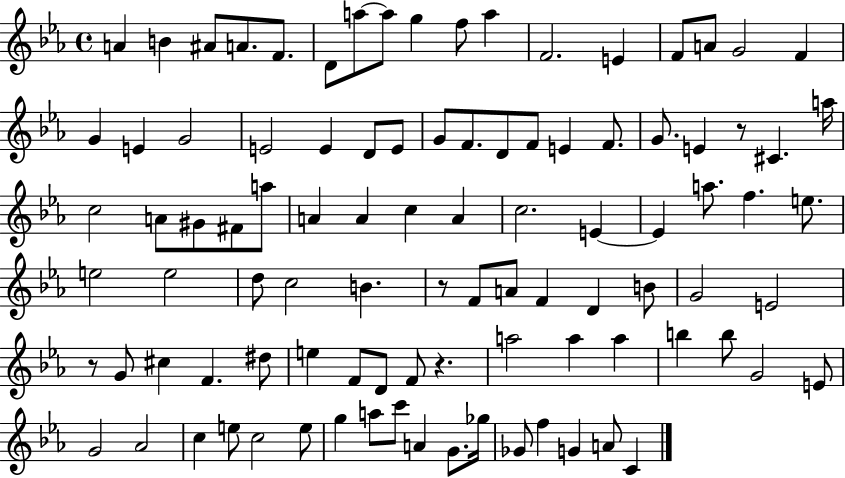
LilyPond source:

{
  \clef treble
  \time 4/4
  \defaultTimeSignature
  \key ees \major
  a'4 b'4 ais'8 a'8. f'8. | d'8 a''8~ a''8 g''4 f''8 a''4 | f'2. e'4 | f'8 a'8 g'2 f'4 | \break g'4 e'4 g'2 | e'2 e'4 d'8 e'8 | g'8 f'8. d'8 f'8 e'4 f'8. | g'8. e'4 r8 cis'4. a''16 | \break c''2 a'8 gis'8 fis'8 a''8 | a'4 a'4 c''4 a'4 | c''2. e'4~ | e'4 a''8. f''4. e''8. | \break e''2 e''2 | d''8 c''2 b'4. | r8 f'8 a'8 f'4 d'4 b'8 | g'2 e'2 | \break r8 g'8 cis''4 f'4. dis''8 | e''4 f'8 d'8 f'8 r4. | a''2 a''4 a''4 | b''4 b''8 g'2 e'8 | \break g'2 aes'2 | c''4 e''8 c''2 e''8 | g''4 a''8 c'''8 a'4 g'8. ges''16 | ges'8 f''4 g'4 a'8 c'4 | \break \bar "|."
}